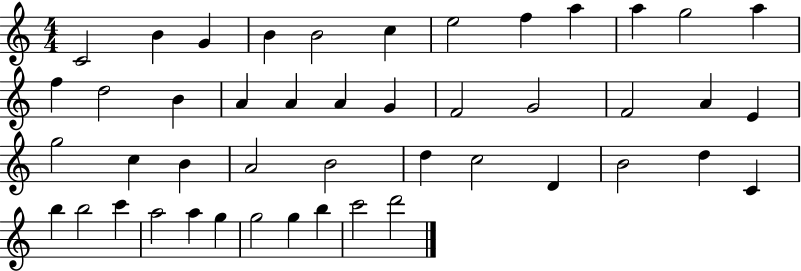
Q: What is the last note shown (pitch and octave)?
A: D6